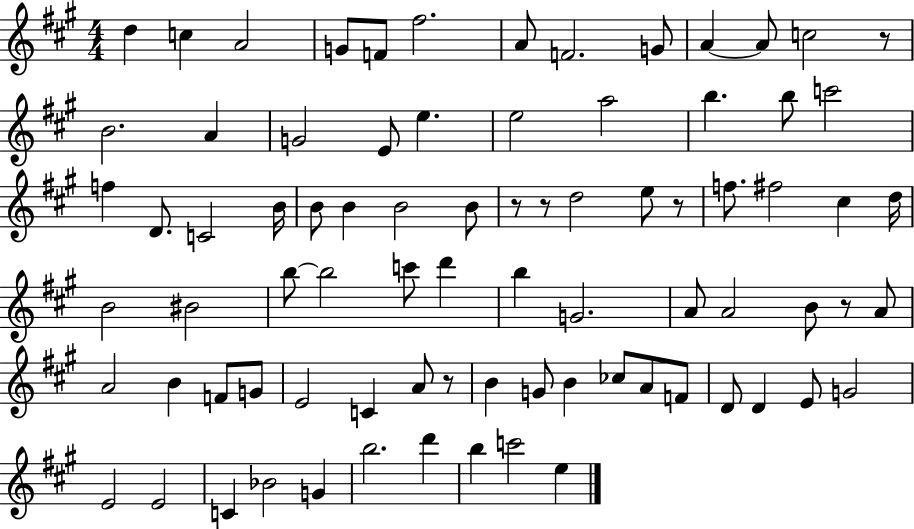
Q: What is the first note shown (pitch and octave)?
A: D5